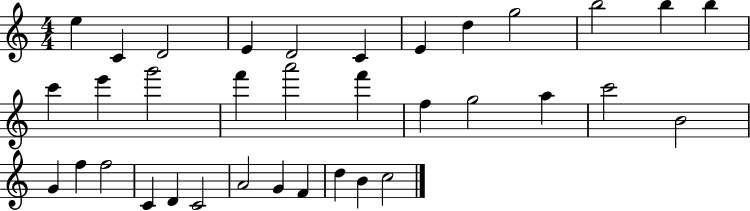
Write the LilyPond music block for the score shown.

{
  \clef treble
  \numericTimeSignature
  \time 4/4
  \key c \major
  e''4 c'4 d'2 | e'4 d'2 c'4 | e'4 d''4 g''2 | b''2 b''4 b''4 | \break c'''4 e'''4 g'''2 | f'''4 a'''2 f'''4 | f''4 g''2 a''4 | c'''2 b'2 | \break g'4 f''4 f''2 | c'4 d'4 c'2 | a'2 g'4 f'4 | d''4 b'4 c''2 | \break \bar "|."
}